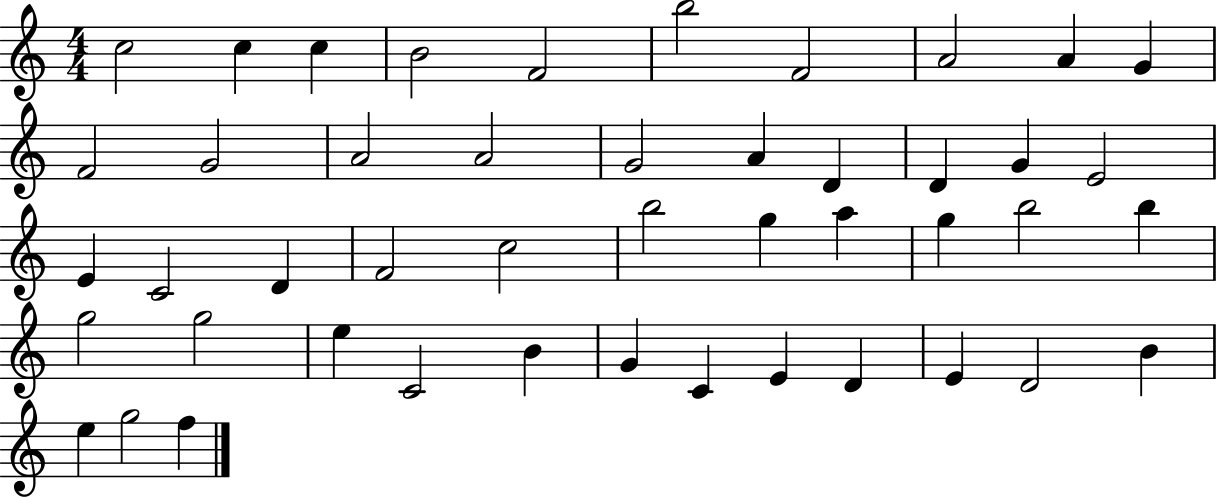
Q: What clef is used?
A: treble